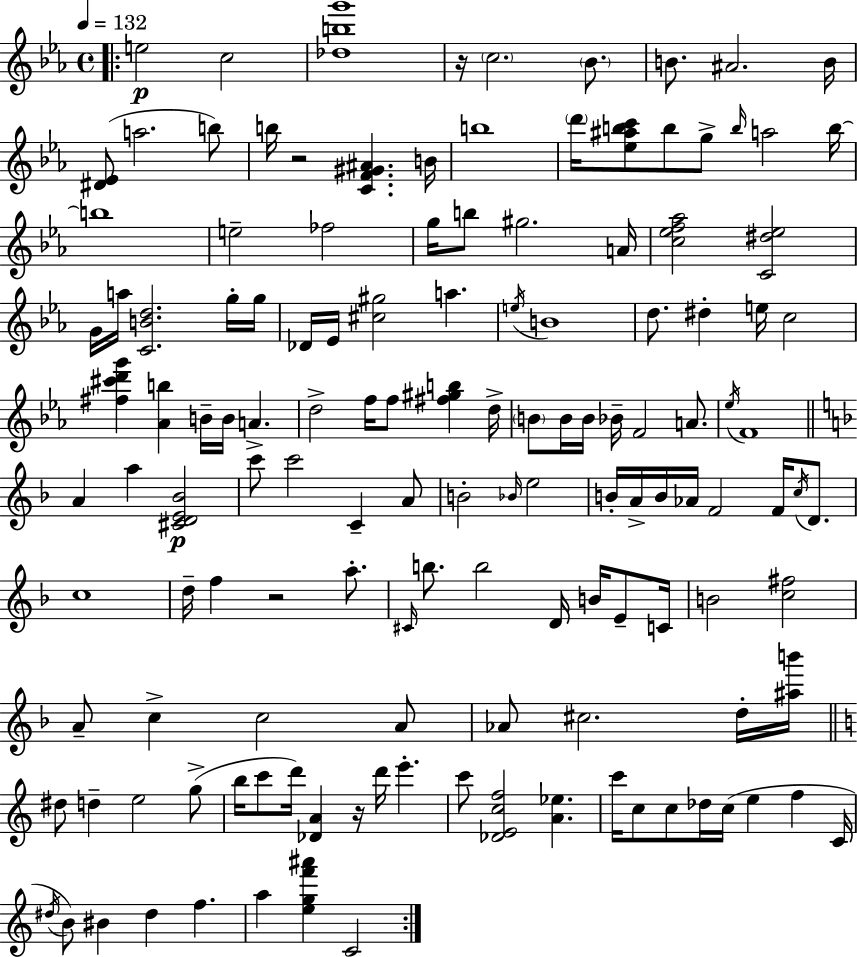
{
  \clef treble
  \time 4/4
  \defaultTimeSignature
  \key c \minor
  \tempo 4 = 132
  \repeat volta 2 { \bar ".|:" e''2\p c''2 | <des'' b'' g'''>1 | r16 \parenthesize c''2. \parenthesize bes'8. | b'8. ais'2. b'16 | \break <dis' ees'>8( a''2. b''8) | b''16 r2 <c' f' gis' ais'>4. b'16 | b''1 | \parenthesize d'''16 <ees'' ais'' b'' c'''>8 b''8 g''8-> \grace { b''16 } a''2 b''16~ | \break b''1 | e''2-- fes''2 | g''16 b''8 gis''2. a'16 | <c'' ees'' f'' aes''>2 <c' dis'' ees''>2 | \break g'16 a''16 <c' b' d''>2. g''16-. g''16 | des'16 ees'16 <cis'' gis''>2 a''4. | \acciaccatura { e''16 } b'1 | d''8. dis''4-. e''16 c''2 | \break <fis'' cis''' d''' g'''>4 <aes' b''>4 b'16-- b'16 a'4.-> | d''2-> f''16 f''8 <fis'' gis'' b''>4 d''16-> | \parenthesize b'8 b'16 b'16 bes'16-- f'2 a'8. | \acciaccatura { ees''16 } f'1 | \break \bar "||" \break \key d \minor a'4 a''4 <cis' d' e' bes'>2\p | c'''8 c'''2 c'4-- a'8 | b'2-. \grace { bes'16 } e''2 | b'16-. a'16-> b'16 aes'16 f'2 f'16 \acciaccatura { c''16 } d'8. | \break c''1 | d''16-- f''4 r2 a''8.-. | \grace { cis'16 } b''8. b''2 d'16 b'16 e'8-- c'16 | b'2 <c'' fis''>2 | \break a'8-- c''4-> c''2 a'8 | aes'8 cis''2. d''16-. <ais'' b'''>16 | \bar "||" \break \key a \minor dis''8 d''4-- e''2 g''8->( | b''16 c'''8 d'''16) <des' a'>4 r16 d'''16 e'''4.-. | c'''8 <des' e' c'' f''>2 <a' ees''>4. | c'''16 c''8 c''8 des''16 c''16( e''4 f''4 c'16 | \break \acciaccatura { dis''16 }) b'8 bis'4 dis''4 f''4. | a''4 <e'' g'' f''' ais'''>4 c'2 | }
}